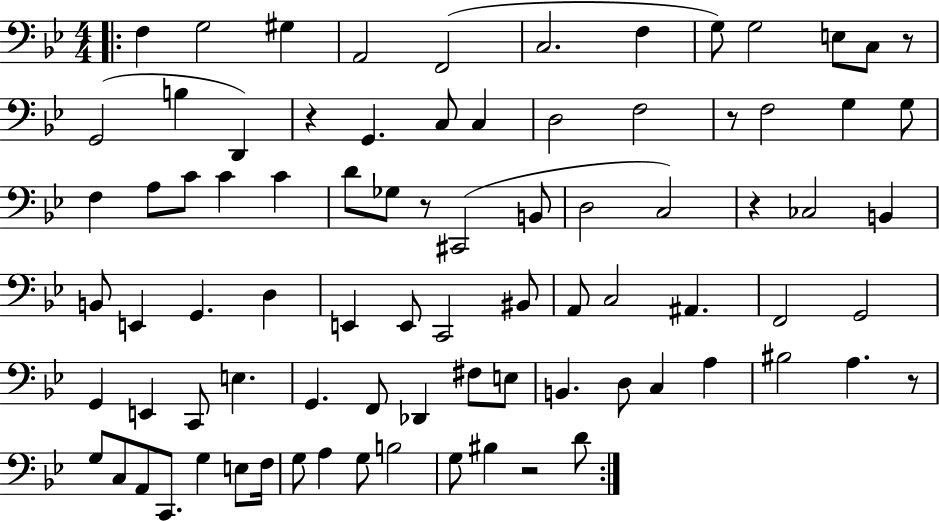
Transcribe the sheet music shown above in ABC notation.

X:1
T:
M:4/4
L:1/8
K:Bb clef=bass
|: F,2 G,4 ^G,2 | A,,4 (F,,4 | C,6 F,2 | G,) G,4 =E, C, z |
(G,,4 =B,2 D,,2) | z2 G,,3 C, C,2 | D,4 F,4 | z F,4 G,2 G, |
F,2 A, C C2 C2 | D _G, z (^C,,4 =B,, | D,4 C,4) | z2 _C,4 =B,,2 |
=B,, =E,,2 G,,3 D,2 | =E,,2 =E,, C,,4 ^B,, | A,, C,4 ^A,,3 | F,,4 G,,4 |
G,,2 =E,,2 C,, =E,3 | G,,3 F,, _D,,2 ^F, =E, | =B,,3 D, C,2 A,2 | ^B,4 A,3 z |
G, C, A,, C,,3/2 G,2 =E, F,/2 | G, A,2 G, =B,4 | G, ^B,2 z4 D :|